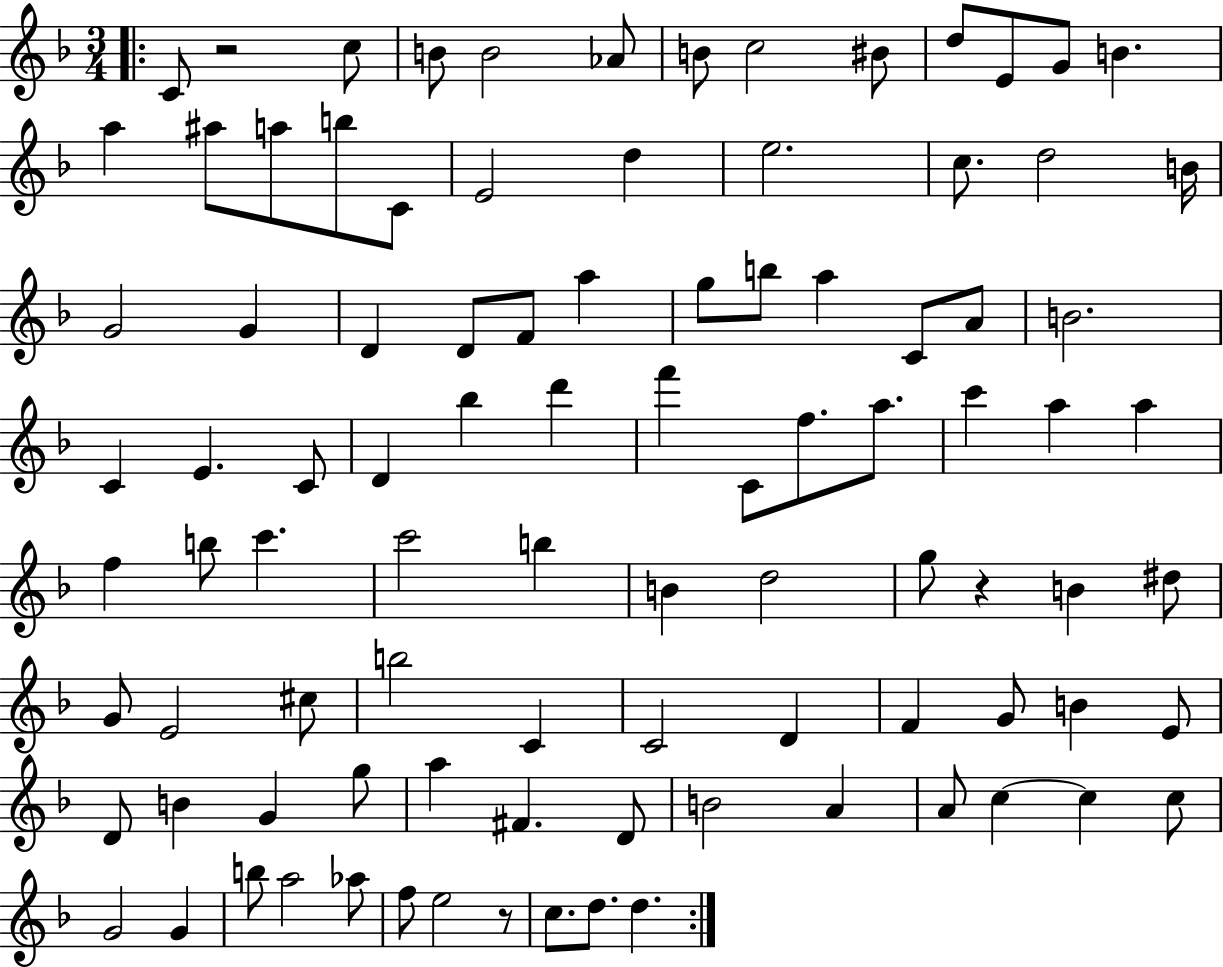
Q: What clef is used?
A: treble